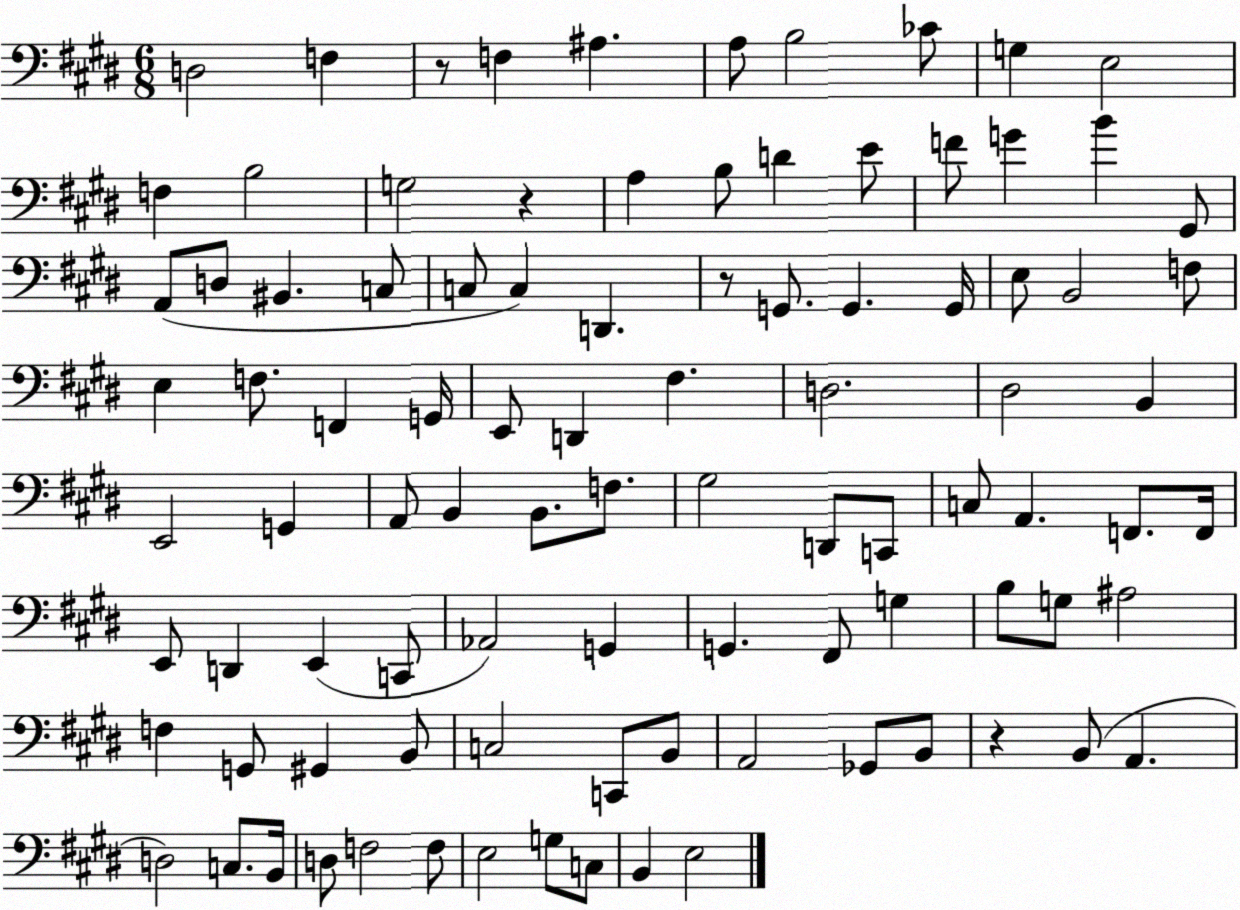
X:1
T:
M:6/8
L:1/8
K:E clef=bass
=D,4 =F,2 | z =F,2 ^A,3 | A, B,4 _C | =G,2 E,4 |
=F,2 B,4 | =G,4 z2 | A,2 B, =D2 E | =F =G2 B2 ^G,, |
(A,, =D, ^B,,3 =C, | =C, =C,2) =D,,3 | z =G,,3/2 =G,,3 =G,,/2 | E, B,,4 =F, |
E,2 =F,3/2 =F,,2 =G,,/2 | E,, =D,,2 F,3 | =D,6 | D,4 B,,2 |
E,,4 =G,,2 | A,, B,,2 B,,3/2 =F,3/2 | G,4 =D,, =C,, | =C, A,,3 =F,,3/2 =F,,/2 |
E,, =D,,2 (E,,2 =C,, | _A,,4) =G,,2 | =G,,3 F,, =G,2 | B, =G, ^A,4 |
=F,2 =G,, ^G,,2 B,, | =C,4 =C,, B,, | A,,4 _G,, B,, | z2 (B,, A,,3 |
=D,4) =C,3/2 B,,/2 | =D, =F,4 =F, | E,4 =G, =C, | B,,2 E,4 |]